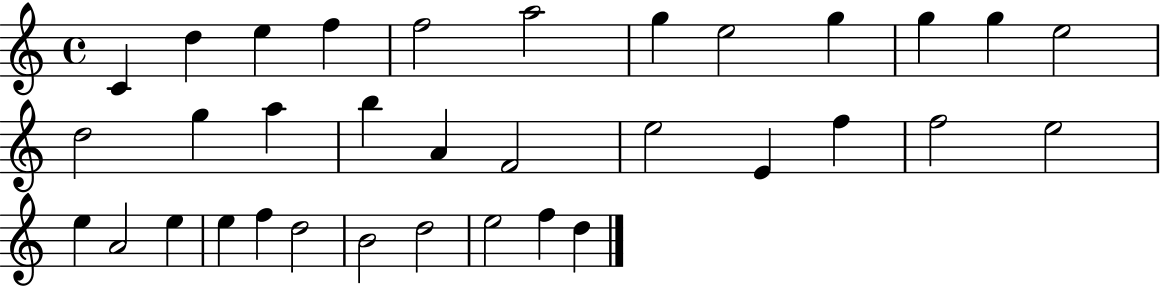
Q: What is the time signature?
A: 4/4